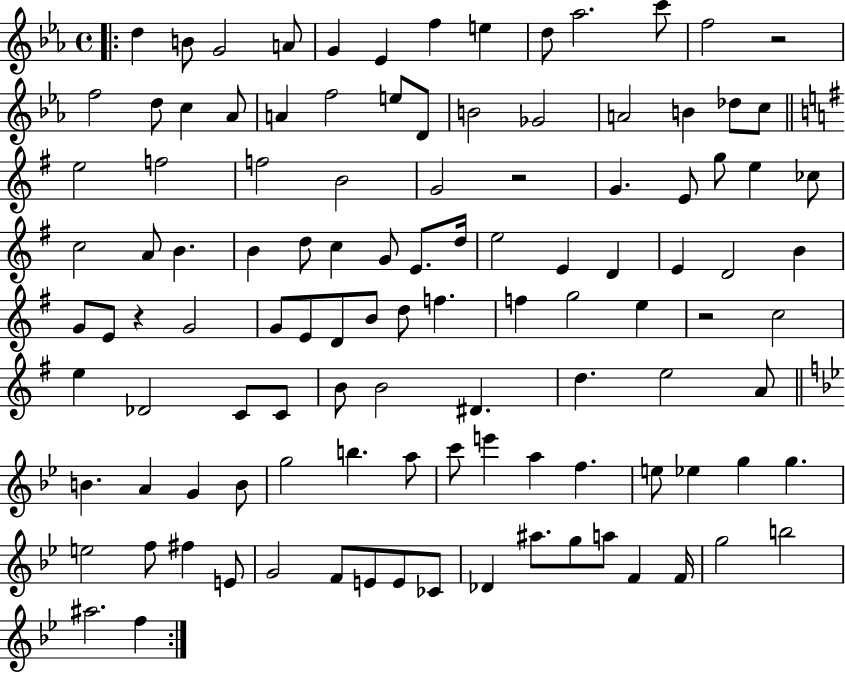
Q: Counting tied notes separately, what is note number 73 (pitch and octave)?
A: E5